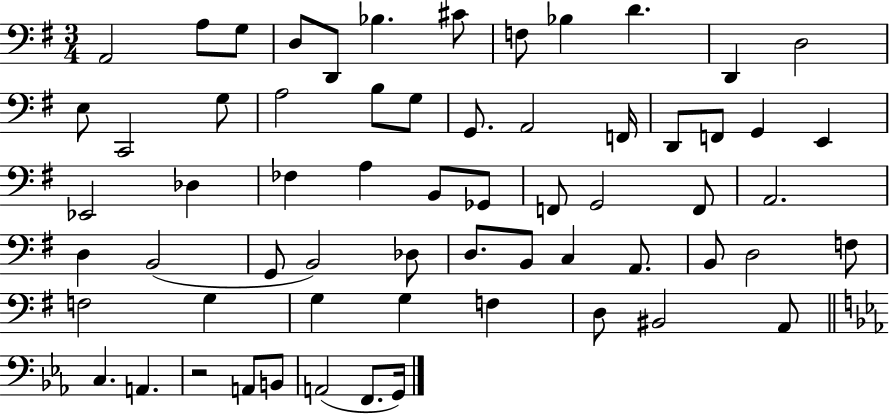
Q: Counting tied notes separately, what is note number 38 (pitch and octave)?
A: G2